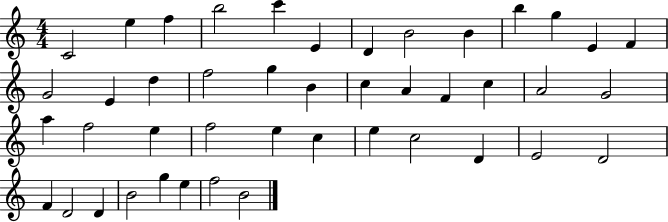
C4/h E5/q F5/q B5/h C6/q E4/q D4/q B4/h B4/q B5/q G5/q E4/q F4/q G4/h E4/q D5/q F5/h G5/q B4/q C5/q A4/q F4/q C5/q A4/h G4/h A5/q F5/h E5/q F5/h E5/q C5/q E5/q C5/h D4/q E4/h D4/h F4/q D4/h D4/q B4/h G5/q E5/q F5/h B4/h